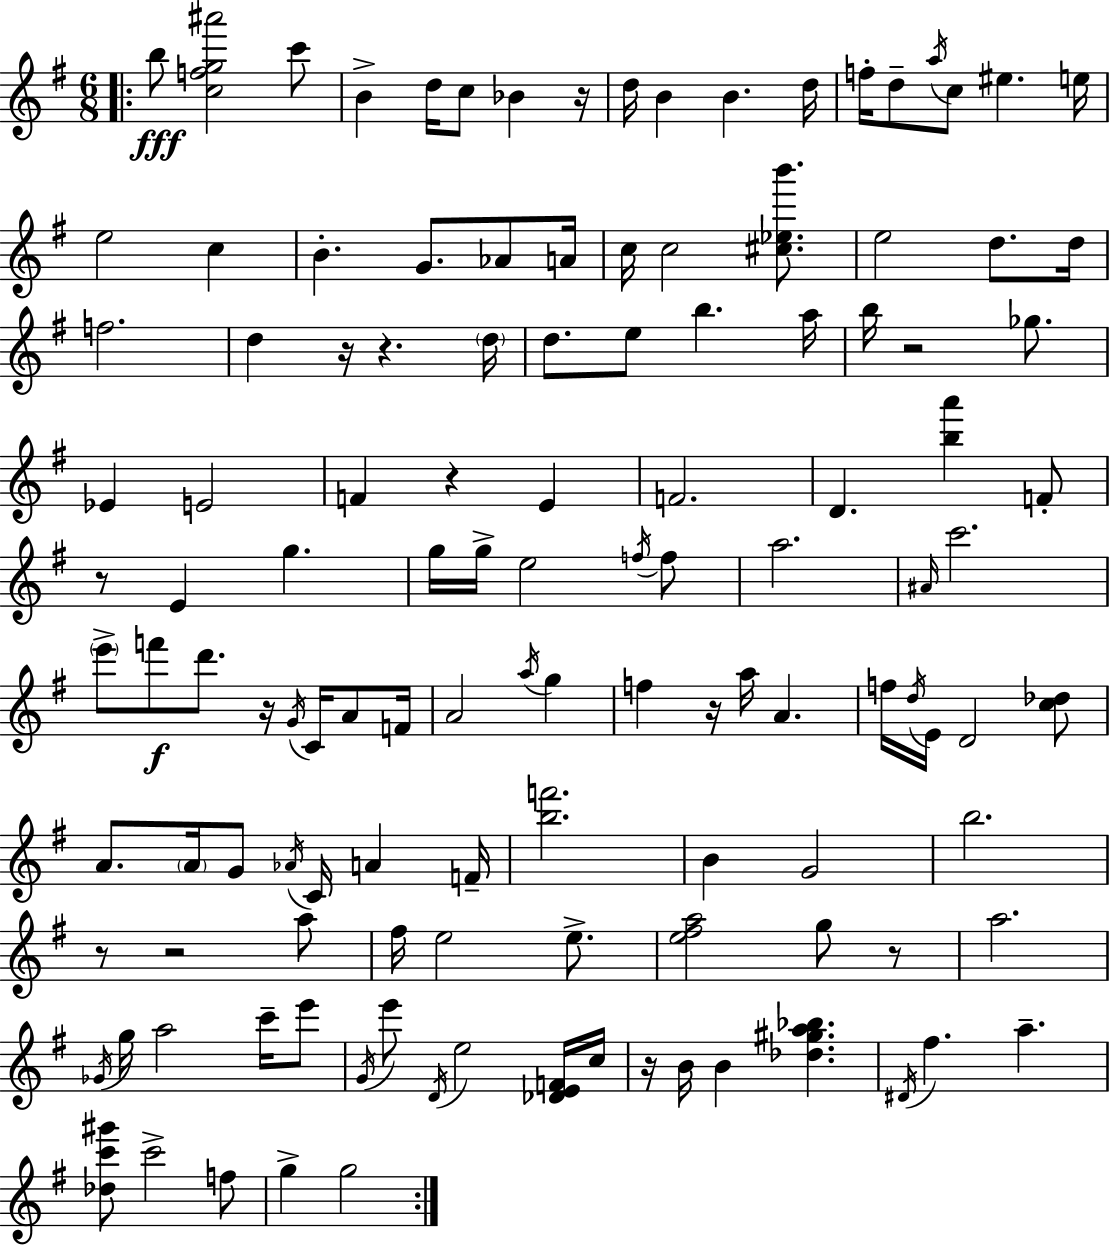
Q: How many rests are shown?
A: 12